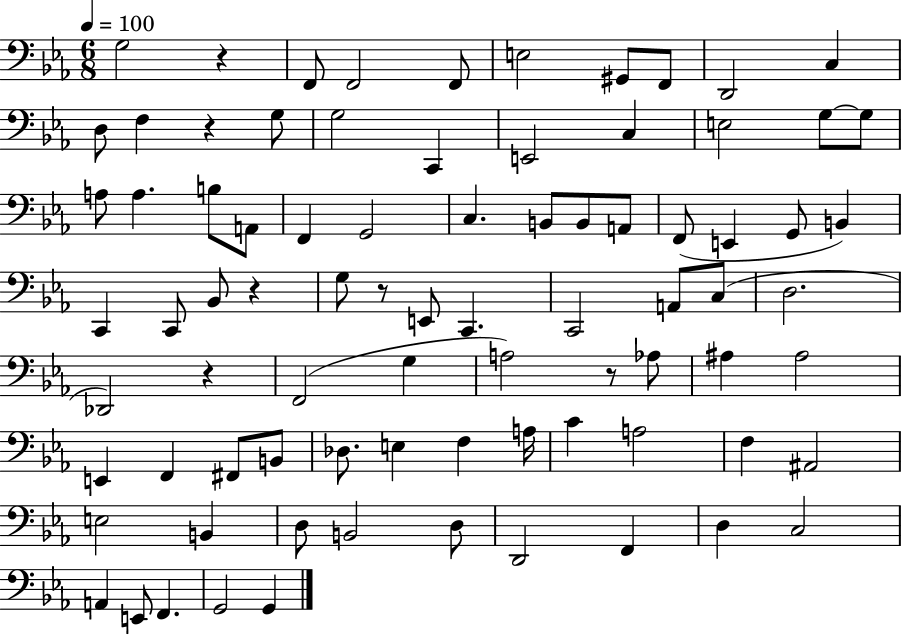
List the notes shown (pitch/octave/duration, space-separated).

G3/h R/q F2/e F2/h F2/e E3/h G#2/e F2/e D2/h C3/q D3/e F3/q R/q G3/e G3/h C2/q E2/h C3/q E3/h G3/e G3/e A3/e A3/q. B3/e A2/e F2/q G2/h C3/q. B2/e B2/e A2/e F2/e E2/q G2/e B2/q C2/q C2/e Bb2/e R/q G3/e R/e E2/e C2/q. C2/h A2/e C3/e D3/h. Db2/h R/q F2/h G3/q A3/h R/e Ab3/e A#3/q A#3/h E2/q F2/q F#2/e B2/e Db3/e. E3/q F3/q A3/s C4/q A3/h F3/q A#2/h E3/h B2/q D3/e B2/h D3/e D2/h F2/q D3/q C3/h A2/q E2/e F2/q. G2/h G2/q